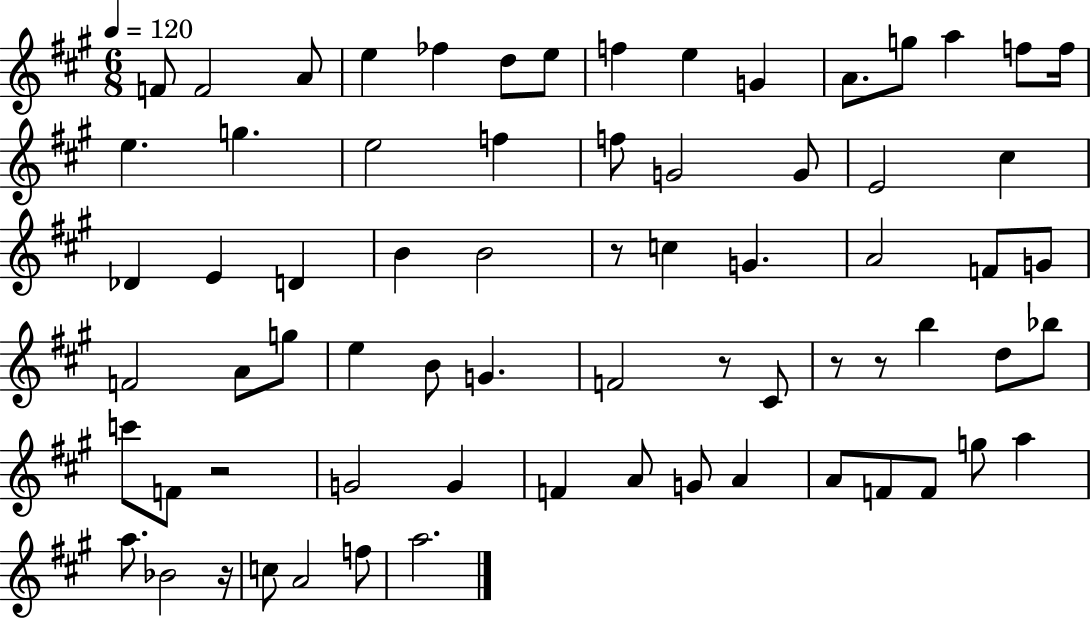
{
  \clef treble
  \numericTimeSignature
  \time 6/8
  \key a \major
  \tempo 4 = 120
  f'8 f'2 a'8 | e''4 fes''4 d''8 e''8 | f''4 e''4 g'4 | a'8. g''8 a''4 f''8 f''16 | \break e''4. g''4. | e''2 f''4 | f''8 g'2 g'8 | e'2 cis''4 | \break des'4 e'4 d'4 | b'4 b'2 | r8 c''4 g'4. | a'2 f'8 g'8 | \break f'2 a'8 g''8 | e''4 b'8 g'4. | f'2 r8 cis'8 | r8 r8 b''4 d''8 bes''8 | \break c'''8 f'8 r2 | g'2 g'4 | f'4 a'8 g'8 a'4 | a'8 f'8 f'8 g''8 a''4 | \break a''8. bes'2 r16 | c''8 a'2 f''8 | a''2. | \bar "|."
}